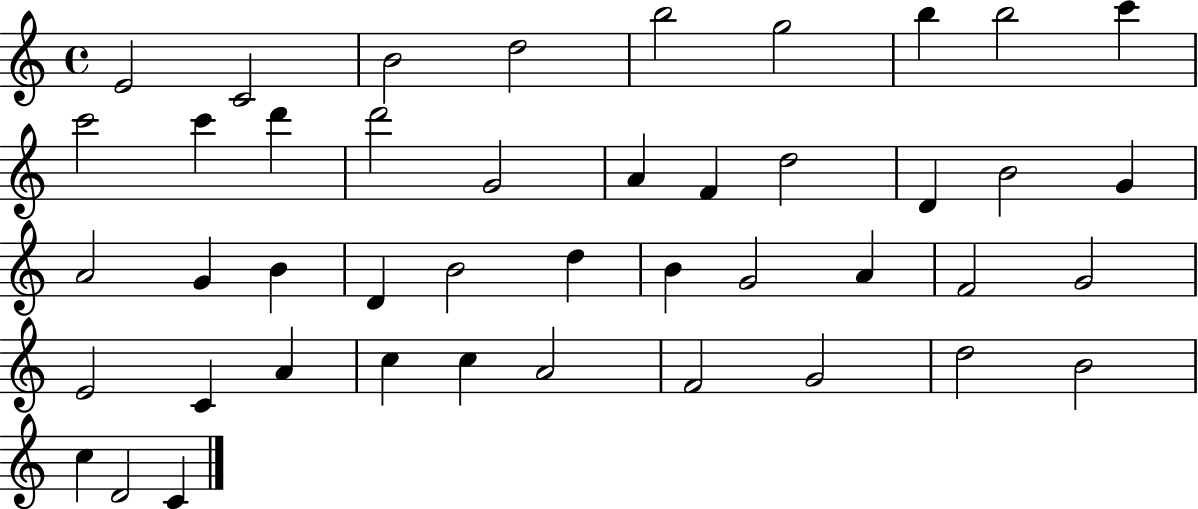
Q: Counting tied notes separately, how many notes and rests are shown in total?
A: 44